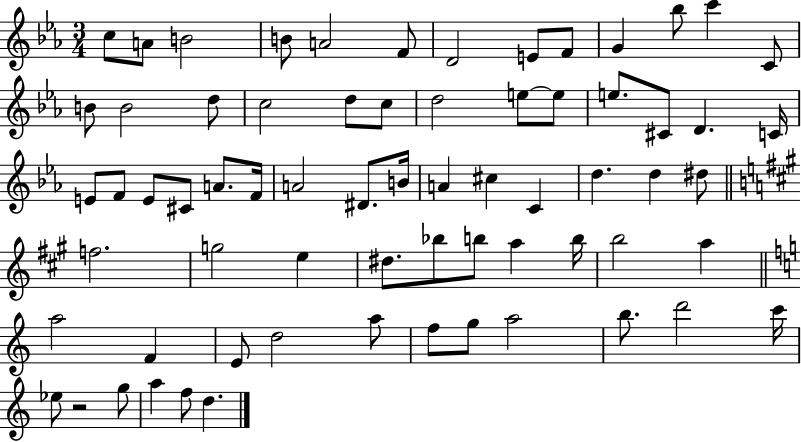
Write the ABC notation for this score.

X:1
T:
M:3/4
L:1/8
K:Eb
c =A =B4 | =B =A4 F | D4 =E F | G2 b c'2 C |
=B =B4 d | c4 d c | d4 =e- =e | =e3/2 ^C D3 =C/2 |
=E F =E ^C =A3/2 F/2 | =A4 ^D3/2 =B/2 | =A2 ^c2 =C2 | d3 d2 ^d ||
K:A
=f6 | =g4 e2 | ^d3/2 _b =b a2 =b/2 | b4 a2 ||
K:C
a4 F2 | E d4 a | f g a4 | b3/2 d'4 c'/2 |
_e z4 g | a2 f d3 |]